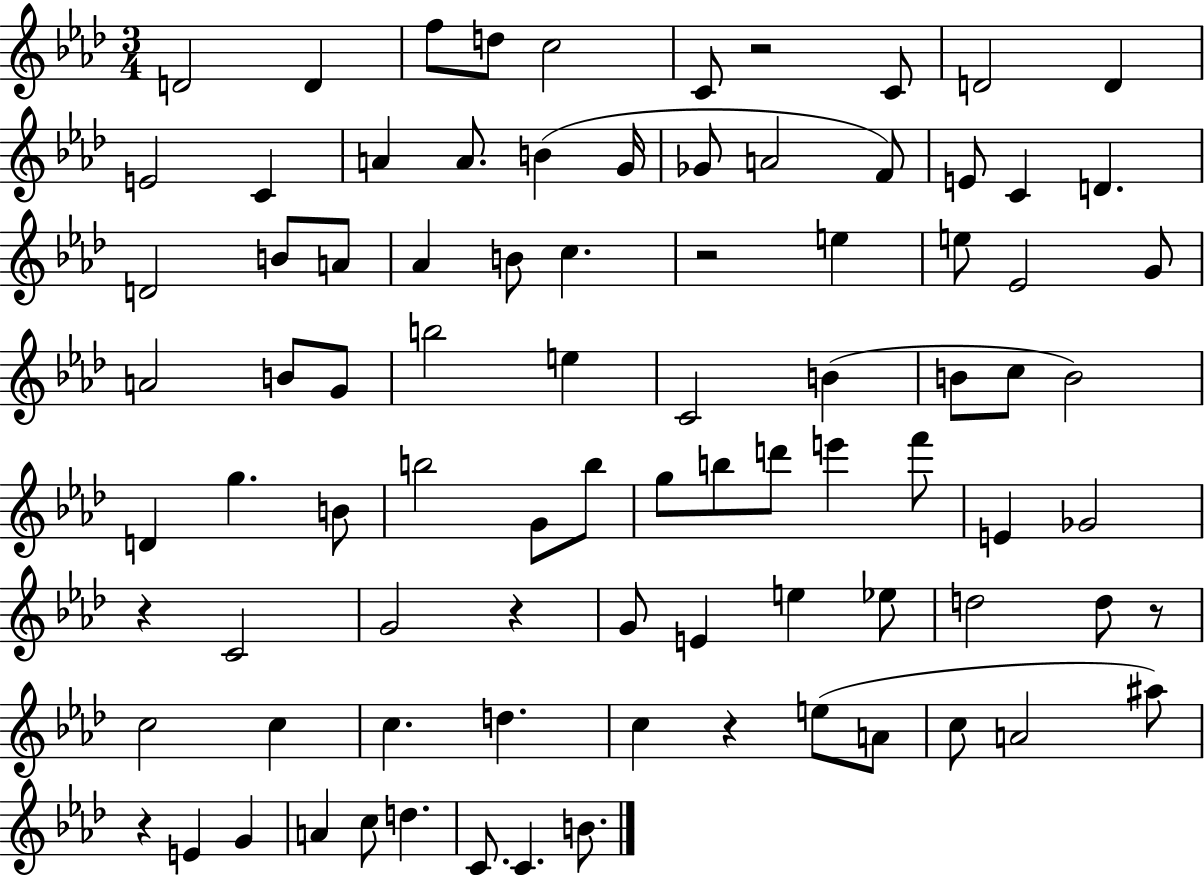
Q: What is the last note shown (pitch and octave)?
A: B4